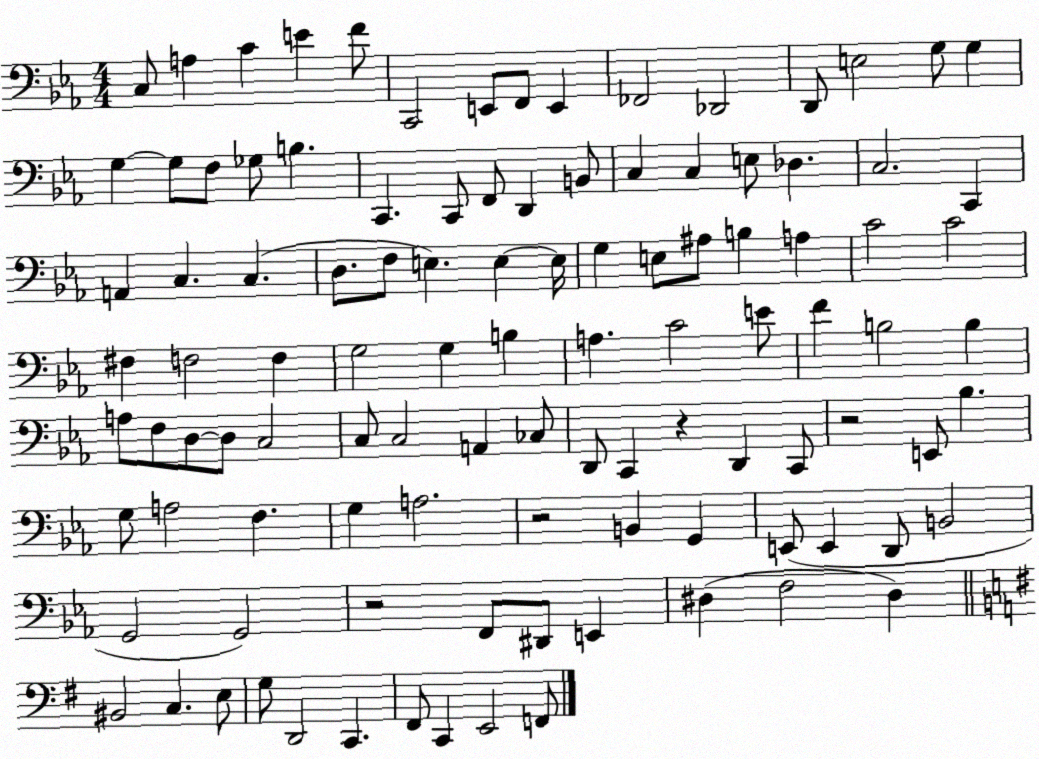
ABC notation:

X:1
T:
M:4/4
L:1/8
K:Eb clef=bass
C, =A,2 C2 =E2 F | C,,4 =E,, F,, =E,,2 | _F,,4 _D,,4 | D,, =E,4 G, G,2 |
G,2- G, F, _G, =B,3 | C,,3 C,, F,, D,,2 =B,, | C,2 C,2 =E, _D,3 | C,6 C,,2 |
=A,,2 C,3 (C,3 | D,3/2 F, =E,3) =E,2- =E,/2 | G,2 =E, ^A, =B,2 =A,2 | C4 C4 |
^F,2 =F,4 =F,2 | G,4 G,2 =B,2 | =A,3 C4 =E | F2 =B,4 =B,2 |
=A, F, D,- D, C,4 | C, C,4 =A,,2 _C, | D,, C,,2 z2 D,,2 C,, | z4 =E,, B,3 |
G, =A,4 F,3 | G,2 =A,6 | z4 =B,,2 G,,2 | (=E,, =E,,2 D,, =B,,4 |
G,,4 G,,4) | z4 F,, ^D,, =E,,2 | (^D,2 F,4 ^D,2) ||
K:G clef=bass
^B,,4 C,3 E, | G, D,,4 C,,3 | F,, C,,2 E,,4 =F,, |]